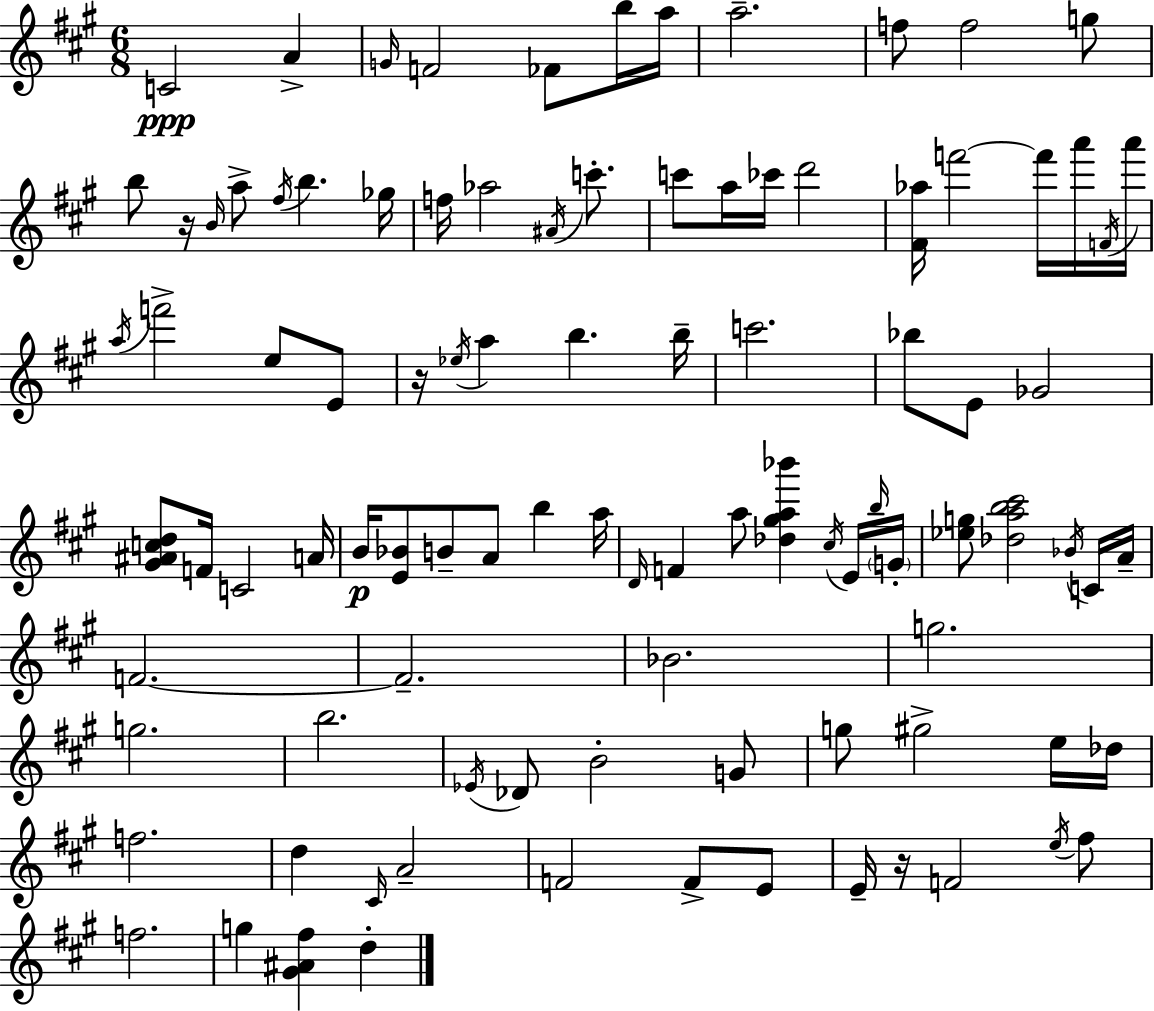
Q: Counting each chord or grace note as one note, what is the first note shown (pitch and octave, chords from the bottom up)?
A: C4